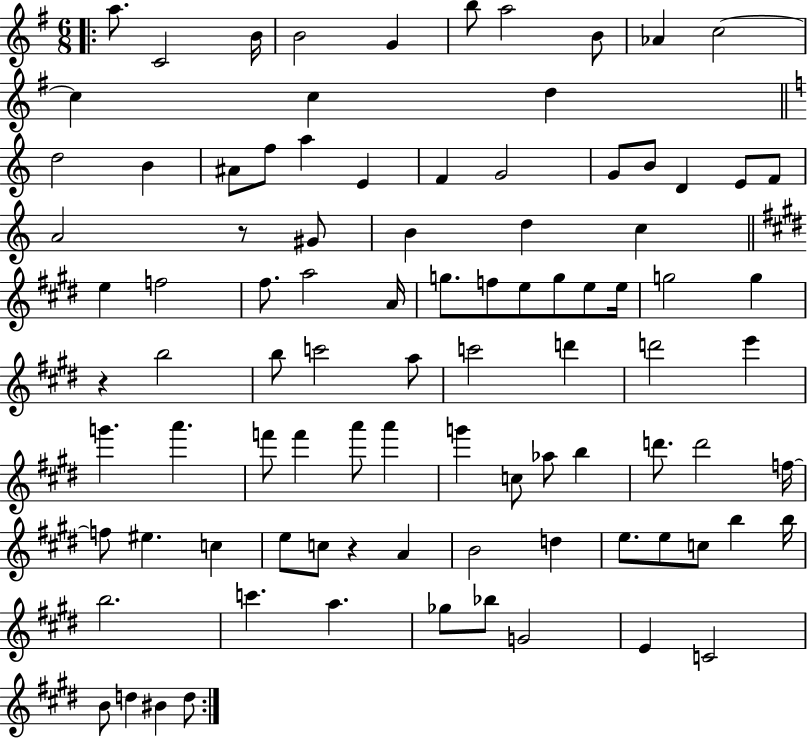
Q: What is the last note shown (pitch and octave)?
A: D5